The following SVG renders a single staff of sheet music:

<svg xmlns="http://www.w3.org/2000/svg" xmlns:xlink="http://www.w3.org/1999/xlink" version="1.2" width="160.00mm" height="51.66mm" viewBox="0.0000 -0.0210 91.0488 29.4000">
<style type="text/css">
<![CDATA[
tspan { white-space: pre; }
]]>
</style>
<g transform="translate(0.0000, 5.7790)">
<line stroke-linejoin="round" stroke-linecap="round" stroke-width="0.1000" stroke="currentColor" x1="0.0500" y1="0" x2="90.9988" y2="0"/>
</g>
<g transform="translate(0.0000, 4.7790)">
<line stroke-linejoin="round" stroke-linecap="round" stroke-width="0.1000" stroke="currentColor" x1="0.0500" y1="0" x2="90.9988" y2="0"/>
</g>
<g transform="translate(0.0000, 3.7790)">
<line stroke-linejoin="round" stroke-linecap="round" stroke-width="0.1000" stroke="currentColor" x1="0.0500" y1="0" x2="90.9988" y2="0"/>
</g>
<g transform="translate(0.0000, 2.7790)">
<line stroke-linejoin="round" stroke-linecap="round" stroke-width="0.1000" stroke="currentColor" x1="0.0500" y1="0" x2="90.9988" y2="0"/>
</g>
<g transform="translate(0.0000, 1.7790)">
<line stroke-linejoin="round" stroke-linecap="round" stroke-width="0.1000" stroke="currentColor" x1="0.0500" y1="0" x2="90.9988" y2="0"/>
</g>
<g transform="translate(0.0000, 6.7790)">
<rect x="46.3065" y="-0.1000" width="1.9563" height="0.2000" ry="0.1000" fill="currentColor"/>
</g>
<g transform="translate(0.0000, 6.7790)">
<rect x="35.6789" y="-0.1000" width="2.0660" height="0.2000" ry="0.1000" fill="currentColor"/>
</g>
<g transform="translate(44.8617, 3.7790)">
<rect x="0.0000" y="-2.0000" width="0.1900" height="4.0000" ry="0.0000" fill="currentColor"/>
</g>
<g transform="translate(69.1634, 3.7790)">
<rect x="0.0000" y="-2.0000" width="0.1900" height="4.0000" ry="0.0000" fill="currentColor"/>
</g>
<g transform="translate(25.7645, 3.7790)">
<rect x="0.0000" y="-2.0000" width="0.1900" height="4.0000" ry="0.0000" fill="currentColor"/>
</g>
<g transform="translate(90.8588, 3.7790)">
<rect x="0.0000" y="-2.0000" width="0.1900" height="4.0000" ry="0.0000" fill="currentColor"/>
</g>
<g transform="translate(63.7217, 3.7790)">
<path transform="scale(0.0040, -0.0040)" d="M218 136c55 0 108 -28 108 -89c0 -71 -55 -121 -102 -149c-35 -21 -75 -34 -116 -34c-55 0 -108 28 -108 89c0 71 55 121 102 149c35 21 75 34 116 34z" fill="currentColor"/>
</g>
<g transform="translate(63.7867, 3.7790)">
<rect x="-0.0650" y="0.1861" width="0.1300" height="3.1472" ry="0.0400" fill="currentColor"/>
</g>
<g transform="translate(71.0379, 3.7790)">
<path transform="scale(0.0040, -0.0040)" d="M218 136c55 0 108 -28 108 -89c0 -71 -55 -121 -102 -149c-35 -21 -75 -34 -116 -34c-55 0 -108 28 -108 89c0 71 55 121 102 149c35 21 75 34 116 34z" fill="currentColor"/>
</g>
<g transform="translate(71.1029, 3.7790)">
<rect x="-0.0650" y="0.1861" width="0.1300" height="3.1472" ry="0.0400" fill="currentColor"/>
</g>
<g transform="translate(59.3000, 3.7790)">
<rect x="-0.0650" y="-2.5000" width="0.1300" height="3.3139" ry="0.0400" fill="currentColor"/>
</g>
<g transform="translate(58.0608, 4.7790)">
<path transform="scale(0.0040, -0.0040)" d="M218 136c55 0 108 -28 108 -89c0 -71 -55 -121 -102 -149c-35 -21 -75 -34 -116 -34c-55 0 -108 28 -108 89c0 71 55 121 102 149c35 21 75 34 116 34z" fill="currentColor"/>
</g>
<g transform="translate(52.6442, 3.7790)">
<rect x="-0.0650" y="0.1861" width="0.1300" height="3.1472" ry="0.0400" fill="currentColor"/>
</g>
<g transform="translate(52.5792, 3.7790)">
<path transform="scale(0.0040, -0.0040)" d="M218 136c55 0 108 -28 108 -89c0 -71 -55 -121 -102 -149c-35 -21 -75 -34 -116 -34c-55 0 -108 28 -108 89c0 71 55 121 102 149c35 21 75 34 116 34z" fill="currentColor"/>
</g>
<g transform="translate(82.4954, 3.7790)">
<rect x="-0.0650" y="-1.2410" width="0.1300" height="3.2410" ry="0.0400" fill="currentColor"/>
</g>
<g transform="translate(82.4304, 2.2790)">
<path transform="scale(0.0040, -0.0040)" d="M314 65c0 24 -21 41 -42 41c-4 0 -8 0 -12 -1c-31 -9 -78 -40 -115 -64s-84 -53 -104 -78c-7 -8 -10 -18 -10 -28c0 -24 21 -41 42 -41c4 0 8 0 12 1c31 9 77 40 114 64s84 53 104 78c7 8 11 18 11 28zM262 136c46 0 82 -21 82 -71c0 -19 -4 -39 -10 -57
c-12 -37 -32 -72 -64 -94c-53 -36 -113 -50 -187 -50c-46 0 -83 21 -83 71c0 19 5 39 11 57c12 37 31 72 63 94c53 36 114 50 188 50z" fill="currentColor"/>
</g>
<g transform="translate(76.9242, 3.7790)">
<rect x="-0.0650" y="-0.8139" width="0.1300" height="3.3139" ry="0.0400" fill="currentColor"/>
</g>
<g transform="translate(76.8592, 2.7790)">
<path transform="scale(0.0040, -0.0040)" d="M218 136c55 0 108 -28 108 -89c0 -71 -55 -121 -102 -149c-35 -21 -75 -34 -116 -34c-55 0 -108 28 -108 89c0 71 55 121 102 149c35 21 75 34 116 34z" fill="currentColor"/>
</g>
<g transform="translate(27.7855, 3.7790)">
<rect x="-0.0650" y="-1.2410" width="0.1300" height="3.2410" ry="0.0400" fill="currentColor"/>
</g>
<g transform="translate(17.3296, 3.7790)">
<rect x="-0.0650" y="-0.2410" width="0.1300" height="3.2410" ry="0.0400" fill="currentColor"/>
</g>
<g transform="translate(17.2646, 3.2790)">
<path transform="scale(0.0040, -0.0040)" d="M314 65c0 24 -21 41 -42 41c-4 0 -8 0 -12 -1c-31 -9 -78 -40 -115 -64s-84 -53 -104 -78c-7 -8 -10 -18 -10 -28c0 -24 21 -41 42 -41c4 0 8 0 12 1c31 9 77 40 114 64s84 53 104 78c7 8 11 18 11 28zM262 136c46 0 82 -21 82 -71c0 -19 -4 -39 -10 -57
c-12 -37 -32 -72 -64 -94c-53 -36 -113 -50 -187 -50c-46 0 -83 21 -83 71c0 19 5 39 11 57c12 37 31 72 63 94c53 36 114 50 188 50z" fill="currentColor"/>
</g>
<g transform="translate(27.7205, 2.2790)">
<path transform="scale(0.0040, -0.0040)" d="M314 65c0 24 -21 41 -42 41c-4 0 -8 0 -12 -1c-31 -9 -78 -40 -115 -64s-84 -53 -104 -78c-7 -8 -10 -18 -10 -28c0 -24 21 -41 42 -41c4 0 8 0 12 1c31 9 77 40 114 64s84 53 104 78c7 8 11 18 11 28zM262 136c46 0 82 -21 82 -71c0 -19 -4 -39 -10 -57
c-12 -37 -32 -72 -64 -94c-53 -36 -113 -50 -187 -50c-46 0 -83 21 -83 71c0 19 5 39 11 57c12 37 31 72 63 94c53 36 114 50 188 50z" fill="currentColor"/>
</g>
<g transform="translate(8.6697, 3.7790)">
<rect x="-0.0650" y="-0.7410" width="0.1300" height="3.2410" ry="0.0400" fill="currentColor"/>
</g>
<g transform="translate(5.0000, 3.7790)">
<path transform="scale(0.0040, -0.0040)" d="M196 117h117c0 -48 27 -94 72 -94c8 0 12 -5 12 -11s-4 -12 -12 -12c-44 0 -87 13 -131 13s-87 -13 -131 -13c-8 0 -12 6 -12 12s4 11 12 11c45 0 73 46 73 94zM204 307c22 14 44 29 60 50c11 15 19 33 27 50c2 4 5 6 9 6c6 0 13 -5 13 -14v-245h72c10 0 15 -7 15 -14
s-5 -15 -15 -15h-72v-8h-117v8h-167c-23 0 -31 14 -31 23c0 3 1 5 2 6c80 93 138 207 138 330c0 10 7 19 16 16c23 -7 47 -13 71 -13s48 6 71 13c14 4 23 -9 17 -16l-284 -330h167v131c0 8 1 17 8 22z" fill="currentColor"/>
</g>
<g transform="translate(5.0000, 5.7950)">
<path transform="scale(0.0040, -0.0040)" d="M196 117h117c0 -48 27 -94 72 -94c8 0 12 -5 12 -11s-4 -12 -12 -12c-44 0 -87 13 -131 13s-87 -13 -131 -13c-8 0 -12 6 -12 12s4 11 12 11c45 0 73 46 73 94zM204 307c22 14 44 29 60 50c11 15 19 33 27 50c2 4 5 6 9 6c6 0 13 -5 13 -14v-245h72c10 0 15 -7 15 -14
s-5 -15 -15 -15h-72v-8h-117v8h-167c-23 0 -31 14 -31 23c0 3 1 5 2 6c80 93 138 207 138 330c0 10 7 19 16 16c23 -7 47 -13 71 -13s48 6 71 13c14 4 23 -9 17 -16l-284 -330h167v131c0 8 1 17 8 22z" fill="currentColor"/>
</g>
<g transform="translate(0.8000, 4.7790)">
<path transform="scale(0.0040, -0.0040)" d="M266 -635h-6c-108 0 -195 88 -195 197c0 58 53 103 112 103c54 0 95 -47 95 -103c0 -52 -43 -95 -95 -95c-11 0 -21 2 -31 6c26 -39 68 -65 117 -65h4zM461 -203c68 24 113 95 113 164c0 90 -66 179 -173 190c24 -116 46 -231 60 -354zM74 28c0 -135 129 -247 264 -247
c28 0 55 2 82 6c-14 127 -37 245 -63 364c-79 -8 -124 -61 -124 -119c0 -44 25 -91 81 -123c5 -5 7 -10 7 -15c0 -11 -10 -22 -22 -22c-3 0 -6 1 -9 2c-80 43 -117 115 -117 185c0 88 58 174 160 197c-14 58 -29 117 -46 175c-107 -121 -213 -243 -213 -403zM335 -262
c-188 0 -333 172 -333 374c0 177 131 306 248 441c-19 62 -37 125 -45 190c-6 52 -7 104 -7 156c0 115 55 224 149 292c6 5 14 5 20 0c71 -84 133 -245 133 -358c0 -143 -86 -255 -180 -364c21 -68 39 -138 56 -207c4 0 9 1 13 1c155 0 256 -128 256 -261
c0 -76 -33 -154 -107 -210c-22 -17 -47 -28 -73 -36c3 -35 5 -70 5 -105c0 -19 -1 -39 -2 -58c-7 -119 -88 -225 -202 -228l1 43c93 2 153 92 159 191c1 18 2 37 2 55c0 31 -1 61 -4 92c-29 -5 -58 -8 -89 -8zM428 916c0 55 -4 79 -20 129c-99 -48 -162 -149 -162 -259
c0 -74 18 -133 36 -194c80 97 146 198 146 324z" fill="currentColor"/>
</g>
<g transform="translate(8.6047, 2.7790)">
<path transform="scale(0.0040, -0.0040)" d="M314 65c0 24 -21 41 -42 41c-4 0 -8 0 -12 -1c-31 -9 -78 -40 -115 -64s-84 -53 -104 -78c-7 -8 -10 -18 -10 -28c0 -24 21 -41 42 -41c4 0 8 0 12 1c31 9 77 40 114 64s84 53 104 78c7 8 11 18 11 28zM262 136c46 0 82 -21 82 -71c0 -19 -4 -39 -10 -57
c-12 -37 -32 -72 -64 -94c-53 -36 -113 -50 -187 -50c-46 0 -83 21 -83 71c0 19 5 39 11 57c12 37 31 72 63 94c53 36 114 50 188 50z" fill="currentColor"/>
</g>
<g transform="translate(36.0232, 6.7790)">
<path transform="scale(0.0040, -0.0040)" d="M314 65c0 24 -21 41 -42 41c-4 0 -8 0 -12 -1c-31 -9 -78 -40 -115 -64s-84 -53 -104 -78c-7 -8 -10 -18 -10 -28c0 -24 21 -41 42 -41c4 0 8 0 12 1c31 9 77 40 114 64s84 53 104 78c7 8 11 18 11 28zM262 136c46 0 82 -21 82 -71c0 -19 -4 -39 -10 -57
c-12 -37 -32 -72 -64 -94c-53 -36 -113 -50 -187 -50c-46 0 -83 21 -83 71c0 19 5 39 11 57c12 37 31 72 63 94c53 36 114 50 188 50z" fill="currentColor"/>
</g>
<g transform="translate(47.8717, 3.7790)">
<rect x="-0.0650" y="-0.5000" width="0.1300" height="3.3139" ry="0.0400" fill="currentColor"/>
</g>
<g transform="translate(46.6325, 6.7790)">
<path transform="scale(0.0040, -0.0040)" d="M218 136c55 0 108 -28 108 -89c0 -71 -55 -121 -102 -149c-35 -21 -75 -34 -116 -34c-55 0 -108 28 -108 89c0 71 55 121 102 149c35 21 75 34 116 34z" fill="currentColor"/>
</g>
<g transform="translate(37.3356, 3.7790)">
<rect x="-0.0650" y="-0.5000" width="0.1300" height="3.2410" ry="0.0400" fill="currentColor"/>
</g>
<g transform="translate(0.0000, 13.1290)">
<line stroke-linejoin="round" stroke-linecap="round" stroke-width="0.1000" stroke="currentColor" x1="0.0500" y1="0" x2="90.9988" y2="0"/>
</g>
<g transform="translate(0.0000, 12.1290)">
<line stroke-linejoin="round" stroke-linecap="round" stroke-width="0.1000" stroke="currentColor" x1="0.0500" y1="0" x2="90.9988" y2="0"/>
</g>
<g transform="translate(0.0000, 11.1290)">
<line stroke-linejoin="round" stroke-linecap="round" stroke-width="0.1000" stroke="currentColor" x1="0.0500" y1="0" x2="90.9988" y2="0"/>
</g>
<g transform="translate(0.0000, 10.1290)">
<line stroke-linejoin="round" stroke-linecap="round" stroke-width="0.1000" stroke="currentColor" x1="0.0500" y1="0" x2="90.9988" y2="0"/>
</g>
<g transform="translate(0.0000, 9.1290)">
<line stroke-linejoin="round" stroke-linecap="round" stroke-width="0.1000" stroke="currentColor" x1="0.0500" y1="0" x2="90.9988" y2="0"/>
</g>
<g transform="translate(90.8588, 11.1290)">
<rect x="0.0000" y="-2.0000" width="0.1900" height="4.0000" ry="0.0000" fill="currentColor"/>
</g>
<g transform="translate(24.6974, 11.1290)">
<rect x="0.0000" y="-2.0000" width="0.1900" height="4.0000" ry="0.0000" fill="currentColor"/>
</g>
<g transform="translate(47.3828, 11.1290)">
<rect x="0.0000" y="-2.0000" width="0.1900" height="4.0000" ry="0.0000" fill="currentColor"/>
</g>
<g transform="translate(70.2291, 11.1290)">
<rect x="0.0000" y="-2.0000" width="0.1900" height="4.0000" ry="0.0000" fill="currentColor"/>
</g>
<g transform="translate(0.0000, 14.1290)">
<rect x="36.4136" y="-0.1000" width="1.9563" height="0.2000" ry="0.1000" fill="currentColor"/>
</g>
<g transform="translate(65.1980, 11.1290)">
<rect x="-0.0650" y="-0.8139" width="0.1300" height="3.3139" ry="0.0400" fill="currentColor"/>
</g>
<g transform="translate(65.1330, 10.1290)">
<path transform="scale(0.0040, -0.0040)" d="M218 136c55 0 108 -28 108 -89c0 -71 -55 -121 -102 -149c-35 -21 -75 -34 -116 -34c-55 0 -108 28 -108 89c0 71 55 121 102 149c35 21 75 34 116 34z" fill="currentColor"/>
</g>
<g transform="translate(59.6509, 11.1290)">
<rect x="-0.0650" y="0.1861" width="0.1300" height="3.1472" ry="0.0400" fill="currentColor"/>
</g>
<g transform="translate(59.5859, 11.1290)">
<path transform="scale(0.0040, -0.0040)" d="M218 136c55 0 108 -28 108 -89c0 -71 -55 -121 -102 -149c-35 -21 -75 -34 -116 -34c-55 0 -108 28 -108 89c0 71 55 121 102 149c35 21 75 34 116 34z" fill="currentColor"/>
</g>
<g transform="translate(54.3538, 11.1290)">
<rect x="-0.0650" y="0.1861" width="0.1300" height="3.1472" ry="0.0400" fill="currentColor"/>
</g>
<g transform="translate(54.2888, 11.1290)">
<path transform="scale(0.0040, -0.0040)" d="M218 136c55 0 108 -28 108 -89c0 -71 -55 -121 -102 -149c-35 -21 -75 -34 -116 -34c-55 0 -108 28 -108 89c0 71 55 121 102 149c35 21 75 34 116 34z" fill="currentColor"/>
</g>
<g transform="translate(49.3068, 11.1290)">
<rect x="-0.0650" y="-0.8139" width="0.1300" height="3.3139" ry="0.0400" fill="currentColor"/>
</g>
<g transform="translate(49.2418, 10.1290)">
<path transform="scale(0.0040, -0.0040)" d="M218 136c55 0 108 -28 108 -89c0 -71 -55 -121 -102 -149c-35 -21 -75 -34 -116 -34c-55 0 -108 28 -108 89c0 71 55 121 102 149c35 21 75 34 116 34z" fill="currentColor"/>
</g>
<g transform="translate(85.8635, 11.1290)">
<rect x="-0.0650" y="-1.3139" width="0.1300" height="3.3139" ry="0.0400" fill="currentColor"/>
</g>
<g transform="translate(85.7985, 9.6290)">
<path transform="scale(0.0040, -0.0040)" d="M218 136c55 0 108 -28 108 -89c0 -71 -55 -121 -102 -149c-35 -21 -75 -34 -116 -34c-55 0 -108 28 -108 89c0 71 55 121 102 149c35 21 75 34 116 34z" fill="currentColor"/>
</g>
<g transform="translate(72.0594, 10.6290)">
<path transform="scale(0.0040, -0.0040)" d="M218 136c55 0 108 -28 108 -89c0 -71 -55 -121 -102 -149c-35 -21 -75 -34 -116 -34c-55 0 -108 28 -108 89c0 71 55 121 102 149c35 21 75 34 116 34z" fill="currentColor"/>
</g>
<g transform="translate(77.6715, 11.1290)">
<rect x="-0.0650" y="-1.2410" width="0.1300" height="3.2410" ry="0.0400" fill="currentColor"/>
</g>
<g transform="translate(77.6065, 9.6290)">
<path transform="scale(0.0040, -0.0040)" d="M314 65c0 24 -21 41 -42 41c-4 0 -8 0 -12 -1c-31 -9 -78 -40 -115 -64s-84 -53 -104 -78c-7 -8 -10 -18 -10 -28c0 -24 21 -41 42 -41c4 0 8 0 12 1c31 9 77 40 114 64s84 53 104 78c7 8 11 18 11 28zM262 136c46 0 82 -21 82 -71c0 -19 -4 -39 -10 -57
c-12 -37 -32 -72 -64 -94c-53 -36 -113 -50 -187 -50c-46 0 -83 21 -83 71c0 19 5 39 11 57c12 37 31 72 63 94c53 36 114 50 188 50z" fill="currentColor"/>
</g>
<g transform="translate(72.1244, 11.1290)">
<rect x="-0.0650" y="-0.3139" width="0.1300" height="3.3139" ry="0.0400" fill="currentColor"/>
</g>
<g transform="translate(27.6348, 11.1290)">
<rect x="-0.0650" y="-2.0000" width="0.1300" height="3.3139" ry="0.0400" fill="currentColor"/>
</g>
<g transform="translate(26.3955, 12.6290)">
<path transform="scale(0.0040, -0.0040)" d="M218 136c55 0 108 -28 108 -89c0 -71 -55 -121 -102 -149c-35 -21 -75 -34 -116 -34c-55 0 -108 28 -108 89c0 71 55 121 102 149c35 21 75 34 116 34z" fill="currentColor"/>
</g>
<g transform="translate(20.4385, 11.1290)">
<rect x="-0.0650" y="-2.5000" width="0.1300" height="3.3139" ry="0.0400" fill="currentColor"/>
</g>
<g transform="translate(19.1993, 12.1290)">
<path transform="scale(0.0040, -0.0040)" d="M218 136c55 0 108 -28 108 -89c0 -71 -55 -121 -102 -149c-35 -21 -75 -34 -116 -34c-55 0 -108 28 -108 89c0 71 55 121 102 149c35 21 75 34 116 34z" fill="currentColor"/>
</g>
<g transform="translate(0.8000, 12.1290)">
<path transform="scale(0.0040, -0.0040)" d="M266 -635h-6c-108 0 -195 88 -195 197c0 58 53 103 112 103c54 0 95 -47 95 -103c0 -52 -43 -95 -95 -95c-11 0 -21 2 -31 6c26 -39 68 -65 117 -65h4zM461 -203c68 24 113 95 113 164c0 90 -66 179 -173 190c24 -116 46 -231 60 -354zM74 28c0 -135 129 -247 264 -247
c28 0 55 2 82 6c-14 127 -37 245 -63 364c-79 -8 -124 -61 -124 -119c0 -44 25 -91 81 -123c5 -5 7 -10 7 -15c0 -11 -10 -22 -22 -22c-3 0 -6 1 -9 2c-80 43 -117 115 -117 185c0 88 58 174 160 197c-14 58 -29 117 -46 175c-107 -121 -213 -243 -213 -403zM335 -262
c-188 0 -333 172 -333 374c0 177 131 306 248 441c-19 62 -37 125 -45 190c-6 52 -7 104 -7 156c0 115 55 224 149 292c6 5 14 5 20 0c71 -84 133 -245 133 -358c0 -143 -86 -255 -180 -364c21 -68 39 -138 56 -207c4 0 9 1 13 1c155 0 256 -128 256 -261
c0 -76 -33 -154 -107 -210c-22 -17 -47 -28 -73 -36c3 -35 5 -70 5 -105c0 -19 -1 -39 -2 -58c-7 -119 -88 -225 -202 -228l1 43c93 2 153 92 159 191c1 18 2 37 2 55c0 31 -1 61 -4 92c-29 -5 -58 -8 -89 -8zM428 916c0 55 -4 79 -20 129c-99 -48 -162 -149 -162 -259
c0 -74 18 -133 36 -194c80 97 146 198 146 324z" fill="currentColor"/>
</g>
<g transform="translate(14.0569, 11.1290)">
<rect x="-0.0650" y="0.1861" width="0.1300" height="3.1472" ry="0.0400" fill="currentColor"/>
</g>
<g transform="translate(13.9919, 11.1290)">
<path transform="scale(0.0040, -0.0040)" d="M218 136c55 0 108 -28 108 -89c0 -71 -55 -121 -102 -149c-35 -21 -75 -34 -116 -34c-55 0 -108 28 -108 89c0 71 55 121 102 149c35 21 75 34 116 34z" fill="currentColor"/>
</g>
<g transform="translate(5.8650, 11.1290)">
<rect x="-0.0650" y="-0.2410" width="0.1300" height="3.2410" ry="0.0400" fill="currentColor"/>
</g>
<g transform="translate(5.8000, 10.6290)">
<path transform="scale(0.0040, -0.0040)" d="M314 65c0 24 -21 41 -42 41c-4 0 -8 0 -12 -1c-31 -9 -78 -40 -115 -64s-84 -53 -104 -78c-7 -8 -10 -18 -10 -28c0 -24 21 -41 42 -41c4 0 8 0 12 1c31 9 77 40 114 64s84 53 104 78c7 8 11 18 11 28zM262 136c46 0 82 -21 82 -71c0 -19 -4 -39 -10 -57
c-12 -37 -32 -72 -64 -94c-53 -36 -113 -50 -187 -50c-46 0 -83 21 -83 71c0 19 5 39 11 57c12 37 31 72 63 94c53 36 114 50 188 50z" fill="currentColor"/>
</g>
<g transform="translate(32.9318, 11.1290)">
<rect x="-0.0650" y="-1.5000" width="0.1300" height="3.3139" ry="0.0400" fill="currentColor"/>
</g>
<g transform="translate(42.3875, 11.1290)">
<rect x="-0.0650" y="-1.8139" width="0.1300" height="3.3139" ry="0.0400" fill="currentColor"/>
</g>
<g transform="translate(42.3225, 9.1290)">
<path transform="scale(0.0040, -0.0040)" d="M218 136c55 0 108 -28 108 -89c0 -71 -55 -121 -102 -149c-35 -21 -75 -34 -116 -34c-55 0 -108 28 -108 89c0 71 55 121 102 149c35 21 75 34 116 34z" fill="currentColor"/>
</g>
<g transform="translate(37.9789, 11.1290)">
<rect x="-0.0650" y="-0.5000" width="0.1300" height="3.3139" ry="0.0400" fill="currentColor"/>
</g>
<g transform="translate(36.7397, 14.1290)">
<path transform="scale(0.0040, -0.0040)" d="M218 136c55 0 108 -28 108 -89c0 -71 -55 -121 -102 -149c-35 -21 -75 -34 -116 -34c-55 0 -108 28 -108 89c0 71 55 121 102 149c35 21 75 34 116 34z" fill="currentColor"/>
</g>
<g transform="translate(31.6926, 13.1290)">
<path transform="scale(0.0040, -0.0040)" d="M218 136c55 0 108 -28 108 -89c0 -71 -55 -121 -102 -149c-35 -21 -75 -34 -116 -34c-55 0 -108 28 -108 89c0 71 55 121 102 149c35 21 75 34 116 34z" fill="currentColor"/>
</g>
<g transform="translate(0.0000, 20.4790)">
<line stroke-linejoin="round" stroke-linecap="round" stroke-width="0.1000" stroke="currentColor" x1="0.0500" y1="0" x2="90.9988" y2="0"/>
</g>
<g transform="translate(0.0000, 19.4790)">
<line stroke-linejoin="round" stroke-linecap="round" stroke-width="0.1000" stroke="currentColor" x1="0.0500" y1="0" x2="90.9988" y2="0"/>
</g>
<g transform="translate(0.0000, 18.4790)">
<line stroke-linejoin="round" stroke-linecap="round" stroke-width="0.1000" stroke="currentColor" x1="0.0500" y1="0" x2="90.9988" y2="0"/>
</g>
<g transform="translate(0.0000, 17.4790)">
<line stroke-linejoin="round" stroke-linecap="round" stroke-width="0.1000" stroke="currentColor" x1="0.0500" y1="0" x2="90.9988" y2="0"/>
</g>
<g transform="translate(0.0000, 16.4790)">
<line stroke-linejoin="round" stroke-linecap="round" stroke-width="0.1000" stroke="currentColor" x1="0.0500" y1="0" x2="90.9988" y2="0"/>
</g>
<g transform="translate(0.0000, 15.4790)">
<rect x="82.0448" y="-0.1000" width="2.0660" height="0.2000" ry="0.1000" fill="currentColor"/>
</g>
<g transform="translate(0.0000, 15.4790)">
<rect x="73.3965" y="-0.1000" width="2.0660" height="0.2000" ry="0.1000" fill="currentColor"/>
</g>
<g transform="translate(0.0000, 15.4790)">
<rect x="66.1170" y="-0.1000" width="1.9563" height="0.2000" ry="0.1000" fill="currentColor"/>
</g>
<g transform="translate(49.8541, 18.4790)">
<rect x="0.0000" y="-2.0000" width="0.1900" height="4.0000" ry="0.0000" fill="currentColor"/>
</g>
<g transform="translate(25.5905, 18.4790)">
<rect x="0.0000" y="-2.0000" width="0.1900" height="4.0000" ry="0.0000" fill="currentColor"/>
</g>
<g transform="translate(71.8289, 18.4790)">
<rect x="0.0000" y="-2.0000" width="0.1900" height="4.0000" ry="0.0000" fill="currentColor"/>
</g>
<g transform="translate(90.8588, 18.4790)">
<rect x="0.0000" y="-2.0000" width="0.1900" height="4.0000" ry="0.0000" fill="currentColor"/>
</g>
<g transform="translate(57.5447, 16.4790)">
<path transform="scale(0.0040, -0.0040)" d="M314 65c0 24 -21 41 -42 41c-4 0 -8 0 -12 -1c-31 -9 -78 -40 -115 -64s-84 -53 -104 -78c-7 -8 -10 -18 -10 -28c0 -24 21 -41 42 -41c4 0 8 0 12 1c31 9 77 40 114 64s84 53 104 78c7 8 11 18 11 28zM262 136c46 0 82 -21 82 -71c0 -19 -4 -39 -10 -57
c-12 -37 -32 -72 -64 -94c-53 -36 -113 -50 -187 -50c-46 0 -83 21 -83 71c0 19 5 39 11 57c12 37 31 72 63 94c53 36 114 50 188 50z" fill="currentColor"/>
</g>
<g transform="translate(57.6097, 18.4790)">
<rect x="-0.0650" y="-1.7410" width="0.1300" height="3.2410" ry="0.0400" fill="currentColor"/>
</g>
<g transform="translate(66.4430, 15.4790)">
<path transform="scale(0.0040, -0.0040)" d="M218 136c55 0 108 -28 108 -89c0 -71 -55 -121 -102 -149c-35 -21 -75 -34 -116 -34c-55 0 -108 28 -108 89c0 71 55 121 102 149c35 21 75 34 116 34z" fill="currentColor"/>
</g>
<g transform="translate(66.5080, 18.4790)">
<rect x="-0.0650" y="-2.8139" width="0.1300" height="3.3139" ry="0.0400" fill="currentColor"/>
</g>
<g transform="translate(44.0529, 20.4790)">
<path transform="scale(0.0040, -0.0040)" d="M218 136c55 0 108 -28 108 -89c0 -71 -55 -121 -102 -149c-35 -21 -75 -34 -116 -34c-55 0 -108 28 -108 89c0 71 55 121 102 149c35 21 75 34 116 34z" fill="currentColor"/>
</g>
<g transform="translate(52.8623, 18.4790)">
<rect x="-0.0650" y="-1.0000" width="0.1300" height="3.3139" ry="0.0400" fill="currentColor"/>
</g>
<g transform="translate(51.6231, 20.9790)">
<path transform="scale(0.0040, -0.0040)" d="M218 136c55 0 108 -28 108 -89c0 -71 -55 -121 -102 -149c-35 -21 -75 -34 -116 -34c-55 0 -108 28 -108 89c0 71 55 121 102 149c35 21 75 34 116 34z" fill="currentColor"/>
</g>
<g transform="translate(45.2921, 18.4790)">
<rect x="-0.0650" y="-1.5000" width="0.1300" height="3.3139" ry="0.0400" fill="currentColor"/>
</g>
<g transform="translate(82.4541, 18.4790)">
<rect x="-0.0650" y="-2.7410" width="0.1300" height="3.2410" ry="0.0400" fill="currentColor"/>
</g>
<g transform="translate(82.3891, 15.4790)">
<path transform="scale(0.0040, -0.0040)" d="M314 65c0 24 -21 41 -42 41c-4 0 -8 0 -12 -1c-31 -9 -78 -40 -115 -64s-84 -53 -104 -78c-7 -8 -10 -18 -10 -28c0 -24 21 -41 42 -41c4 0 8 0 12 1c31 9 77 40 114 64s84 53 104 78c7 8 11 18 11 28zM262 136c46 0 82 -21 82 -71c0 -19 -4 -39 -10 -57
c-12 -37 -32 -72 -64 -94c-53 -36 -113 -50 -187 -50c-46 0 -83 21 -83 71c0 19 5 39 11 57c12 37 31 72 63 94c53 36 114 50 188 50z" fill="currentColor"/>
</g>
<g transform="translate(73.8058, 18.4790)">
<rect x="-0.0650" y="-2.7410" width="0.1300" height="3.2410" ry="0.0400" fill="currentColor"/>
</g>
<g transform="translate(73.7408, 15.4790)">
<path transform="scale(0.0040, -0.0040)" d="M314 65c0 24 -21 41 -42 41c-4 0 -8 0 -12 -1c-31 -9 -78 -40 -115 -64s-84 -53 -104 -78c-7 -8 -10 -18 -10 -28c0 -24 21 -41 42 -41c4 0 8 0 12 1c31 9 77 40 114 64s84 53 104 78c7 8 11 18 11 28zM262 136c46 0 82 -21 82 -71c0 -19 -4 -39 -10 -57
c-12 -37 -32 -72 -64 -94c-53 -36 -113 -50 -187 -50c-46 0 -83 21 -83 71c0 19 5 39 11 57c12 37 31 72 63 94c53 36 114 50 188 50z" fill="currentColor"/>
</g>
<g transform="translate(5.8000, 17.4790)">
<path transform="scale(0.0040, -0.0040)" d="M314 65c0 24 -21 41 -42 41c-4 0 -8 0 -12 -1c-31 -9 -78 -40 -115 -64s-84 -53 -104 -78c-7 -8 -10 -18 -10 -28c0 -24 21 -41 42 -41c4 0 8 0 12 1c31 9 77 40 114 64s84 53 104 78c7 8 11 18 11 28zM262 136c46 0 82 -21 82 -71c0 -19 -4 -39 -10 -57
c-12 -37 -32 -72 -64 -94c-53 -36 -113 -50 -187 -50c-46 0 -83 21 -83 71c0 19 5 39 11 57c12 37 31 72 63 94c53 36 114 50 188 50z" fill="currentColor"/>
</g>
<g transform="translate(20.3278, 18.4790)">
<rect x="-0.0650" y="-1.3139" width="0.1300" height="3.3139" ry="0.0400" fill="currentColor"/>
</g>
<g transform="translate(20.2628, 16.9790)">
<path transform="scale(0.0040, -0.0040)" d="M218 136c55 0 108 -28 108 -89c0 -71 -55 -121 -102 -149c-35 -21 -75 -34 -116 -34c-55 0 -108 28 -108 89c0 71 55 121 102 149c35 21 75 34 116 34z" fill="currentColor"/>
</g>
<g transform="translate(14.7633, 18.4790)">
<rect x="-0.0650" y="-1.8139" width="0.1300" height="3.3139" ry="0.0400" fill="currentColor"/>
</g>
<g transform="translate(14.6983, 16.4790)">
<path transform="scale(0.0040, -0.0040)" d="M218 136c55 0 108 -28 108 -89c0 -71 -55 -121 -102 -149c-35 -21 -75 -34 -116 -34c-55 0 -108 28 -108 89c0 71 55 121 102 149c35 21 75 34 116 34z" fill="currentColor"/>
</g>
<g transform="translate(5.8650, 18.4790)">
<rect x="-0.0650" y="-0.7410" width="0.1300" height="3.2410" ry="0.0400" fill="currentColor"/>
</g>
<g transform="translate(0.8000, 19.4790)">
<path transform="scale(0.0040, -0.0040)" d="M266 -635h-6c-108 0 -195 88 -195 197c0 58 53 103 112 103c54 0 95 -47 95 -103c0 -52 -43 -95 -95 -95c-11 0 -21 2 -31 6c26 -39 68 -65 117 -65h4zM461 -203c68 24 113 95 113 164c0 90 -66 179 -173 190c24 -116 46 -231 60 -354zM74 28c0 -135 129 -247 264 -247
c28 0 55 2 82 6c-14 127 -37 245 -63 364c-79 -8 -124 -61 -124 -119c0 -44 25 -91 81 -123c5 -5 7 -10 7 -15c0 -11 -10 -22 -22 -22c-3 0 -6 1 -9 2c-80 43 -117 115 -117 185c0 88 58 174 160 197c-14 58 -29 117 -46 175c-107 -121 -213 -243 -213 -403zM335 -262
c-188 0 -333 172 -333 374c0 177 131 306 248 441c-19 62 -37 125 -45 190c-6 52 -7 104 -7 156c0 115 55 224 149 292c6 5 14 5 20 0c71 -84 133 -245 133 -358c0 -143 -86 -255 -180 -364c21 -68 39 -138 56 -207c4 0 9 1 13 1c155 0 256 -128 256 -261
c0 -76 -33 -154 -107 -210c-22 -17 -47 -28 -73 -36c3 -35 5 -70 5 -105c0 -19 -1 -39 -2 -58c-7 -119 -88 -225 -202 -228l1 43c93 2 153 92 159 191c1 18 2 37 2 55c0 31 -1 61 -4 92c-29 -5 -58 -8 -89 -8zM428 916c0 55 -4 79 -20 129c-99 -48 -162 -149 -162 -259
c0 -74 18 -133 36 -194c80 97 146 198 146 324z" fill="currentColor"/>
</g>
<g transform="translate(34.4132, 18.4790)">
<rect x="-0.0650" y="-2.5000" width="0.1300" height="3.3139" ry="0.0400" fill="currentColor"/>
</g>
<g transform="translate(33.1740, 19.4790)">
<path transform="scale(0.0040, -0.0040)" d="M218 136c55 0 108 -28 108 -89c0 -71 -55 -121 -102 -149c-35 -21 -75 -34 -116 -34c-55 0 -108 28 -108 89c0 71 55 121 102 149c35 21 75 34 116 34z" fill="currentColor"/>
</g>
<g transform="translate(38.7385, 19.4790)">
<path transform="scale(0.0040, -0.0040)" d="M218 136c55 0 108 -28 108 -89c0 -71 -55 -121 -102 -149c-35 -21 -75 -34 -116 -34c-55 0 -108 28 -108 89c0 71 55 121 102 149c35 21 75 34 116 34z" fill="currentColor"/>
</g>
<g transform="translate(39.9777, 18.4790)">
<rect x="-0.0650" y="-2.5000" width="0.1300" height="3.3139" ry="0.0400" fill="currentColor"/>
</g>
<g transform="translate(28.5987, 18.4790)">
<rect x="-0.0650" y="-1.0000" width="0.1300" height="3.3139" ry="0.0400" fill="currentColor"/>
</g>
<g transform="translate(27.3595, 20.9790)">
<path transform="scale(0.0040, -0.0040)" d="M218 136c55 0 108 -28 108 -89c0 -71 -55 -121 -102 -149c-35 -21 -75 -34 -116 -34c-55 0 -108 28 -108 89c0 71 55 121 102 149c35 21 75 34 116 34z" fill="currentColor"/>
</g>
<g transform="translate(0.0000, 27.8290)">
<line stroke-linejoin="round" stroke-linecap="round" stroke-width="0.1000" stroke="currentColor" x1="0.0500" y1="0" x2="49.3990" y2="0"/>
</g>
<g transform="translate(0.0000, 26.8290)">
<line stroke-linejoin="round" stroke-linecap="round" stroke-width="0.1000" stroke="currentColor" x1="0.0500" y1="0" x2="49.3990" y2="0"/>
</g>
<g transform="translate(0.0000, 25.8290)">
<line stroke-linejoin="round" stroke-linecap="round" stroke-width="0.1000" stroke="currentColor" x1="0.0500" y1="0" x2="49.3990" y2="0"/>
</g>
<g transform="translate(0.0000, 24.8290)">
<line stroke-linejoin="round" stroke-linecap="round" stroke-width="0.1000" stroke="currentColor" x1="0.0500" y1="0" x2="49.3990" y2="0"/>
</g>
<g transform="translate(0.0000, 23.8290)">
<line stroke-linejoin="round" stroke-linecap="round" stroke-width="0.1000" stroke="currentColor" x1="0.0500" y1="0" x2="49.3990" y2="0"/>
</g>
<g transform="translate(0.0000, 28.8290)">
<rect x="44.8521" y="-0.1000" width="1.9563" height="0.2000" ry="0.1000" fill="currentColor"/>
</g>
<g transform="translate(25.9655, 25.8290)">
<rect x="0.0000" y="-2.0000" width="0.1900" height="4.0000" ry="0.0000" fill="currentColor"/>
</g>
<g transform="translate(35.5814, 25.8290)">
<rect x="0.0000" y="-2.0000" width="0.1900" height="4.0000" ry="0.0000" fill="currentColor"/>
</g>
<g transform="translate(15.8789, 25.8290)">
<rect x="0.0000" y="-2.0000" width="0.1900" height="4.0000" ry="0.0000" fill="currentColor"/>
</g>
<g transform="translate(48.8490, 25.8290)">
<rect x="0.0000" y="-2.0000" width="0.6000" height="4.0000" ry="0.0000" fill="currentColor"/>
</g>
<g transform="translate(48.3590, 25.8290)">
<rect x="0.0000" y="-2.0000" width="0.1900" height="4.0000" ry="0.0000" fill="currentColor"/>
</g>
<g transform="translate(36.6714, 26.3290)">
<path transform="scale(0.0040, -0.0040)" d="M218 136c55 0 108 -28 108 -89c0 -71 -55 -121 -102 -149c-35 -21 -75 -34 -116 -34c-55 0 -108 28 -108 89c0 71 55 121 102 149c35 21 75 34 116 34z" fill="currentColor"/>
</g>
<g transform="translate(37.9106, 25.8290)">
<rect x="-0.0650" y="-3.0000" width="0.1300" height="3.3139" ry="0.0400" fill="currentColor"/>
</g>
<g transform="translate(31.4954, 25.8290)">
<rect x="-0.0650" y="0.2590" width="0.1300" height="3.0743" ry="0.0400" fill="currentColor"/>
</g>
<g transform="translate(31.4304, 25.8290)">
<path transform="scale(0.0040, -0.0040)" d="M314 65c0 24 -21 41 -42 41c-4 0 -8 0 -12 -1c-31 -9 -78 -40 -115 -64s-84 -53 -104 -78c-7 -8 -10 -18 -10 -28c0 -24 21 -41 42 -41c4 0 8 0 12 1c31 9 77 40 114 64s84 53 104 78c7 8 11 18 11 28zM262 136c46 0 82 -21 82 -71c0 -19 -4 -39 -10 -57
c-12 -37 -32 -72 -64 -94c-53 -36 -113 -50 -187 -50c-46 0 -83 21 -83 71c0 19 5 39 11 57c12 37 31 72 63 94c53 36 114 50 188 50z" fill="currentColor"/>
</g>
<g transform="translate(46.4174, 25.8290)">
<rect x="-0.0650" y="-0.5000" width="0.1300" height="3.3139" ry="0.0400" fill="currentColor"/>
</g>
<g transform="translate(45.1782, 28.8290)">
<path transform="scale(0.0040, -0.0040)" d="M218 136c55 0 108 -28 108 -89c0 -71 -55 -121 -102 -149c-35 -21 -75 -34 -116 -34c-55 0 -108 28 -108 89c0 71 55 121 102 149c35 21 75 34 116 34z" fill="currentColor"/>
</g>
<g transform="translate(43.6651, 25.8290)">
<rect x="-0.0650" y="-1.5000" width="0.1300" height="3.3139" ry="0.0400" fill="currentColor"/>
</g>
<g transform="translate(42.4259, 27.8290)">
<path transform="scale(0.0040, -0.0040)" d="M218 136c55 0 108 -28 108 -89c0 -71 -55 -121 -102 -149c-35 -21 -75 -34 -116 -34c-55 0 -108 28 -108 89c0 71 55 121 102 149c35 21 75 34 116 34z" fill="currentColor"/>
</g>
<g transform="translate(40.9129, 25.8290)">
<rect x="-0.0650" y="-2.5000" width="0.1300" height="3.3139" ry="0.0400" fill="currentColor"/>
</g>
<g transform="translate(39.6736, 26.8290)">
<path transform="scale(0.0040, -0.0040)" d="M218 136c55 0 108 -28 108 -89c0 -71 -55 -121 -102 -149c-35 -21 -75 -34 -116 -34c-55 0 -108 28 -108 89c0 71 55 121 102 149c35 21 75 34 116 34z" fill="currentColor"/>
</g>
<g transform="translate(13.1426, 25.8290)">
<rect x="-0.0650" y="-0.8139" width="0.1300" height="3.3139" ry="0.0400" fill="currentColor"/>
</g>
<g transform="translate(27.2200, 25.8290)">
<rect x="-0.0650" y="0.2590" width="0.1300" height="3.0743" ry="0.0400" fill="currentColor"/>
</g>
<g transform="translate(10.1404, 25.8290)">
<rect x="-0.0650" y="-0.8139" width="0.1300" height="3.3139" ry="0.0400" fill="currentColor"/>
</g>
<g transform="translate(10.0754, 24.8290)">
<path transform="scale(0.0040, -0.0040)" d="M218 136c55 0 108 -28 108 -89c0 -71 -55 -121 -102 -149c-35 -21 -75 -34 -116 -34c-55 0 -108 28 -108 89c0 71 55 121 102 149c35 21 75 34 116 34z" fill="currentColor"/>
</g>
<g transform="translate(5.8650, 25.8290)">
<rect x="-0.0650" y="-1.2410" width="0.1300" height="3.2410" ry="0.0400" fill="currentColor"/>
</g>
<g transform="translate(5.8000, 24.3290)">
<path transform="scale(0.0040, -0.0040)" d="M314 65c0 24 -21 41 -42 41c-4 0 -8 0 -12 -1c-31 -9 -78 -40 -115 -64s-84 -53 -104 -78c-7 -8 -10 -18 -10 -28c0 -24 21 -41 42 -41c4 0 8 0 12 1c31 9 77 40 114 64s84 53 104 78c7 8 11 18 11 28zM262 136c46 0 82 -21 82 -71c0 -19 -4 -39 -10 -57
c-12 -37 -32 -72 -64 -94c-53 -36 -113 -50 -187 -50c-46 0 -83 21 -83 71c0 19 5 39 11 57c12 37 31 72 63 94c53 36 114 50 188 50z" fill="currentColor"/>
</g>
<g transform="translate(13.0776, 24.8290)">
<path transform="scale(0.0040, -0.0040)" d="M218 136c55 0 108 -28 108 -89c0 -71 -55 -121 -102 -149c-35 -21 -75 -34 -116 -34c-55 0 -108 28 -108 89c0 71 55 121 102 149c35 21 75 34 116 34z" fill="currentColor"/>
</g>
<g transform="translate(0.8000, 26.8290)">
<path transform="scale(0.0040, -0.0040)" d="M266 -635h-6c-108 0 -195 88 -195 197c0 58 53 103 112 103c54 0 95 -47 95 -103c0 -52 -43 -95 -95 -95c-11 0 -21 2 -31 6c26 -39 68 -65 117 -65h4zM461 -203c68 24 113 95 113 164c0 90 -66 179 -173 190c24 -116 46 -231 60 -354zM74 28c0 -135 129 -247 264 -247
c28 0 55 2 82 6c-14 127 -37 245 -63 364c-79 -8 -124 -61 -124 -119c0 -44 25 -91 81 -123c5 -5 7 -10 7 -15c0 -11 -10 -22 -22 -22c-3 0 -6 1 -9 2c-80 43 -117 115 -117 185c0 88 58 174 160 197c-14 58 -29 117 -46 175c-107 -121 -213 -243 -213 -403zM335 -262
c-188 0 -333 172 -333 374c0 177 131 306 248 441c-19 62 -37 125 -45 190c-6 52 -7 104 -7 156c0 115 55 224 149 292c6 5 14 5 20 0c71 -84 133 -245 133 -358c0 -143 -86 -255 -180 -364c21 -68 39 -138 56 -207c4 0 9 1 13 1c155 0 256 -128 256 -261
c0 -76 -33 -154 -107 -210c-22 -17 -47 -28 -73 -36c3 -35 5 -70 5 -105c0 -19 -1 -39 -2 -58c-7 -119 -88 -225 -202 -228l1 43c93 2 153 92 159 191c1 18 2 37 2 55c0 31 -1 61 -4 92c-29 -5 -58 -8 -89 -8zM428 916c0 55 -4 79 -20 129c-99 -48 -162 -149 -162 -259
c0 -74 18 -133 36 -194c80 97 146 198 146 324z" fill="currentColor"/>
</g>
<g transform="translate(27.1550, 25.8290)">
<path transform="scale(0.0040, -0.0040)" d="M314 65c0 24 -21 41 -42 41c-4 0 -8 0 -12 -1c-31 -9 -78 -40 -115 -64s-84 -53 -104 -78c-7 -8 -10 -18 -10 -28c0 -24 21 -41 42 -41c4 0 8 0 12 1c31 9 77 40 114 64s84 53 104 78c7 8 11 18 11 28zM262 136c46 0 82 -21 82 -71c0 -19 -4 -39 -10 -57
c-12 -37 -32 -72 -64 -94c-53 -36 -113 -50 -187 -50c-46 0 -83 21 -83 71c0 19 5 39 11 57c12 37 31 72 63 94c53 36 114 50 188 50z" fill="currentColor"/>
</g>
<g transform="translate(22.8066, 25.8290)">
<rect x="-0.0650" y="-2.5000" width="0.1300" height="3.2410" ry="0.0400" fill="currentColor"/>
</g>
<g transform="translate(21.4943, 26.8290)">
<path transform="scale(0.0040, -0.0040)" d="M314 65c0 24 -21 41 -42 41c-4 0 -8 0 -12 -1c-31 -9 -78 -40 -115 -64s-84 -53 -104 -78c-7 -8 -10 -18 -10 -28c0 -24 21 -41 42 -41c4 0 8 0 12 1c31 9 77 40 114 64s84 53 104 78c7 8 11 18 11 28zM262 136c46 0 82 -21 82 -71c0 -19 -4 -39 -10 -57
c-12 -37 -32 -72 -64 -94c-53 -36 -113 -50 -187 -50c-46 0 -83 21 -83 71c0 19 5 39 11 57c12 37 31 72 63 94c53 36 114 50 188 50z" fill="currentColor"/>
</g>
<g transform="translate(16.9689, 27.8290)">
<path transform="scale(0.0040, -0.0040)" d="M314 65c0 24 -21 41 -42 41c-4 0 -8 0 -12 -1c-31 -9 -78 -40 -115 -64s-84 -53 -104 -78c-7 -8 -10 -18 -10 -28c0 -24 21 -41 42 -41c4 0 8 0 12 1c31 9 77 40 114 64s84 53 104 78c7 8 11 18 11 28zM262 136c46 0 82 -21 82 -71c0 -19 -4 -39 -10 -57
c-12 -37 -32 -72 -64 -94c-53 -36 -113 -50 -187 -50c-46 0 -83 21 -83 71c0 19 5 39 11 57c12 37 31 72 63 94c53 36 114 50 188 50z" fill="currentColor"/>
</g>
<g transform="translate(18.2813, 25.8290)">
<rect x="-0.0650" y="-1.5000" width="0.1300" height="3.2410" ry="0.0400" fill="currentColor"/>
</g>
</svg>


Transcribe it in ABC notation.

X:1
T:
M:4/4
L:1/8
K:C
d4 c4 | e4 C4 | C2 B2 G2 B2 | B2 d2 e4 |
c4 B2 G2 | F2 E2 C2 f2 | d2 B2 B2 d2 | c2 e4 e2 |
d4 f2 e2 | D2 G2 G2 E2 | D2 f4 a2 | a4 a4 |
e4 d2 d2 | E4 G4 | B4 B4 | A2 G2 E2 C2 |]